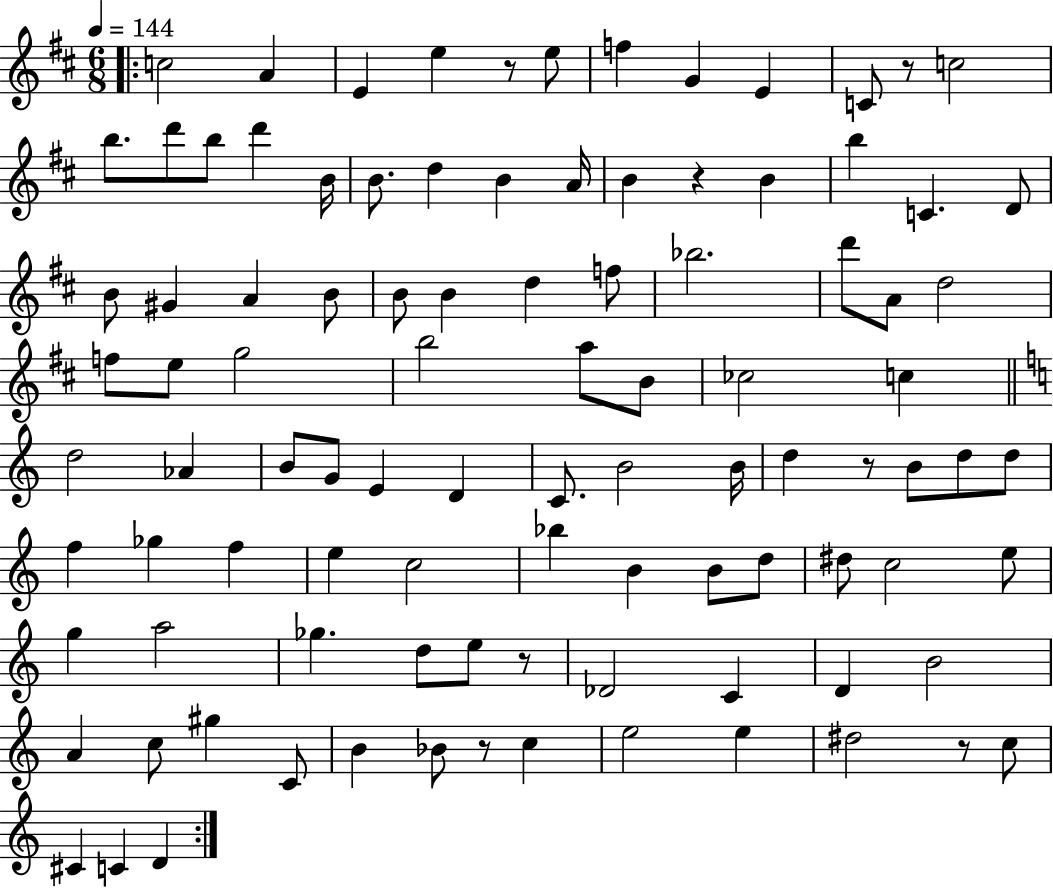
C5/h A4/q E4/q E5/q R/e E5/e F5/q G4/q E4/q C4/e R/e C5/h B5/e. D6/e B5/e D6/q B4/s B4/e. D5/q B4/q A4/s B4/q R/q B4/q B5/q C4/q. D4/e B4/e G#4/q A4/q B4/e B4/e B4/q D5/q F5/e Bb5/h. D6/e A4/e D5/h F5/e E5/e G5/h B5/h A5/e B4/e Cb5/h C5/q D5/h Ab4/q B4/e G4/e E4/q D4/q C4/e. B4/h B4/s D5/q R/e B4/e D5/e D5/e F5/q Gb5/q F5/q E5/q C5/h Bb5/q B4/q B4/e D5/e D#5/e C5/h E5/e G5/q A5/h Gb5/q. D5/e E5/e R/e Db4/h C4/q D4/q B4/h A4/q C5/e G#5/q C4/e B4/q Bb4/e R/e C5/q E5/h E5/q D#5/h R/e C5/e C#4/q C4/q D4/q